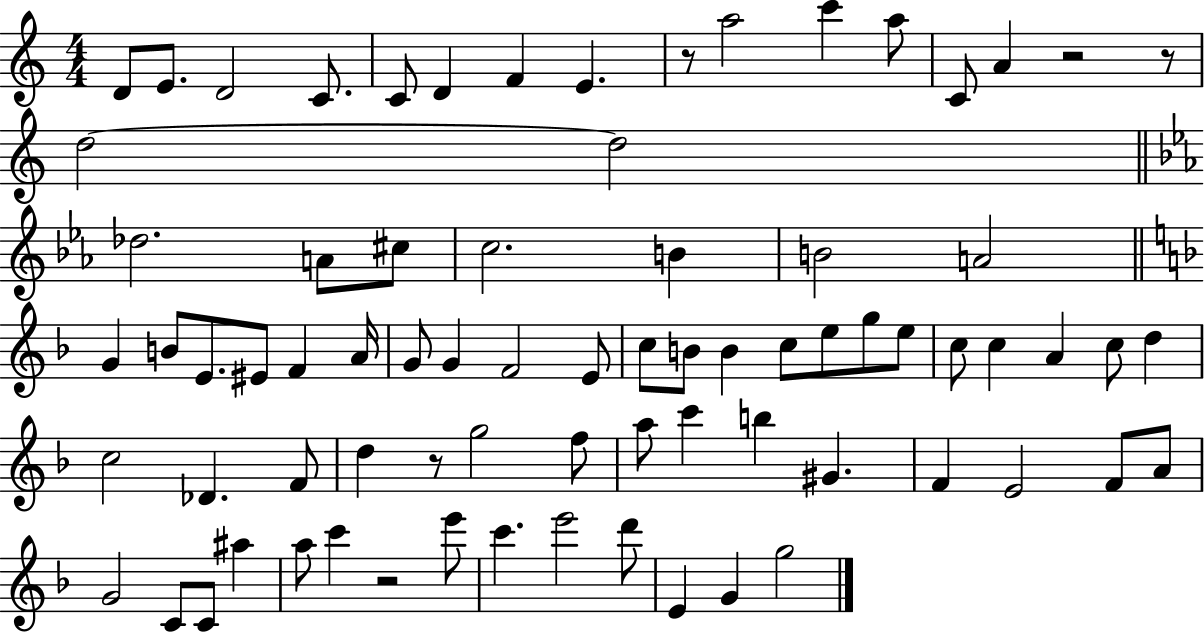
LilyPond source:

{
  \clef treble
  \numericTimeSignature
  \time 4/4
  \key c \major
  d'8 e'8. d'2 c'8. | c'8 d'4 f'4 e'4. | r8 a''2 c'''4 a''8 | c'8 a'4 r2 r8 | \break d''2~ d''2 | \bar "||" \break \key c \minor des''2. a'8 cis''8 | c''2. b'4 | b'2 a'2 | \bar "||" \break \key f \major g'4 b'8 e'8. eis'8 f'4 a'16 | g'8 g'4 f'2 e'8 | c''8 b'8 b'4 c''8 e''8 g''8 e''8 | c''8 c''4 a'4 c''8 d''4 | \break c''2 des'4. f'8 | d''4 r8 g''2 f''8 | a''8 c'''4 b''4 gis'4. | f'4 e'2 f'8 a'8 | \break g'2 c'8 c'8 ais''4 | a''8 c'''4 r2 e'''8 | c'''4. e'''2 d'''8 | e'4 g'4 g''2 | \break \bar "|."
}